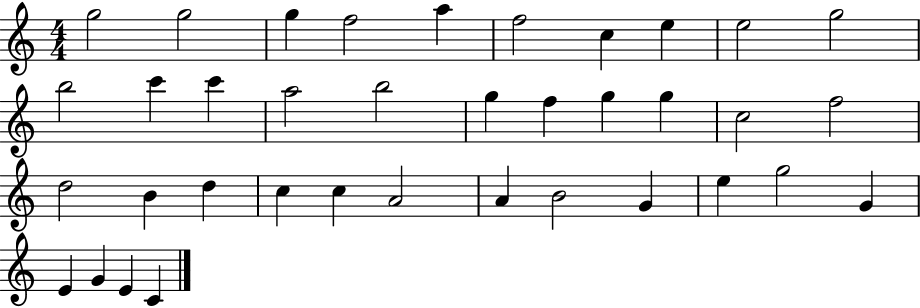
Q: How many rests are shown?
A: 0